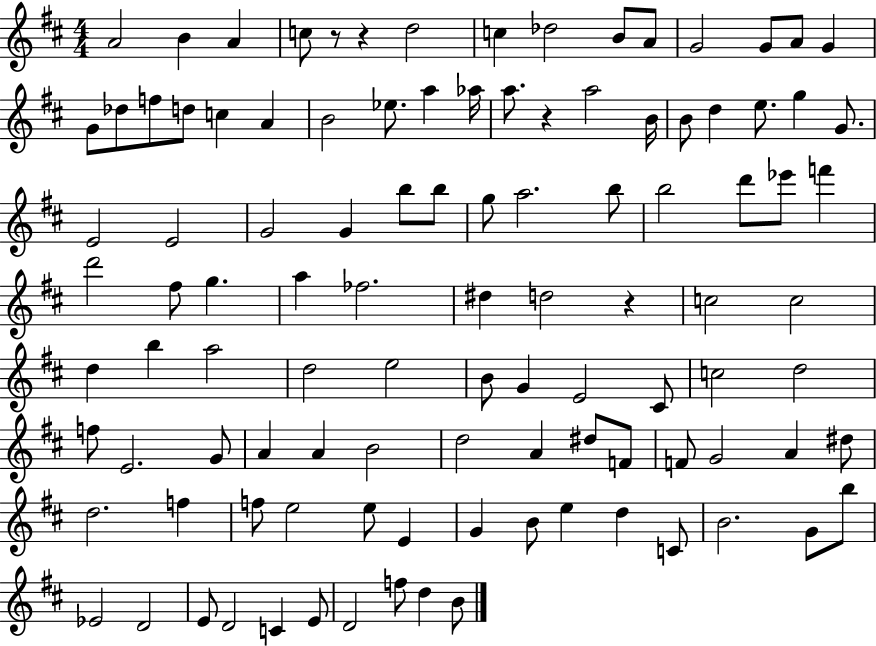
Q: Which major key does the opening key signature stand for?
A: D major